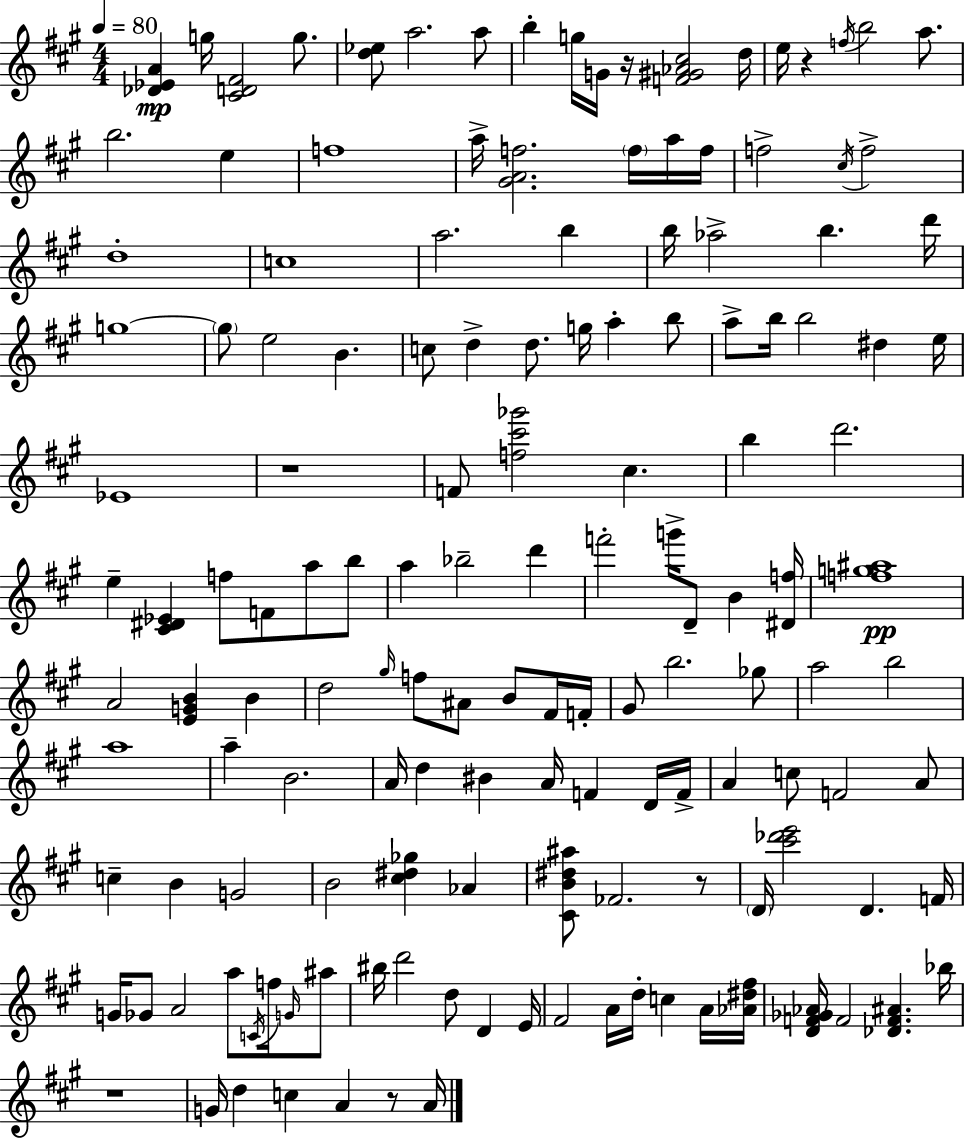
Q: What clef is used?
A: treble